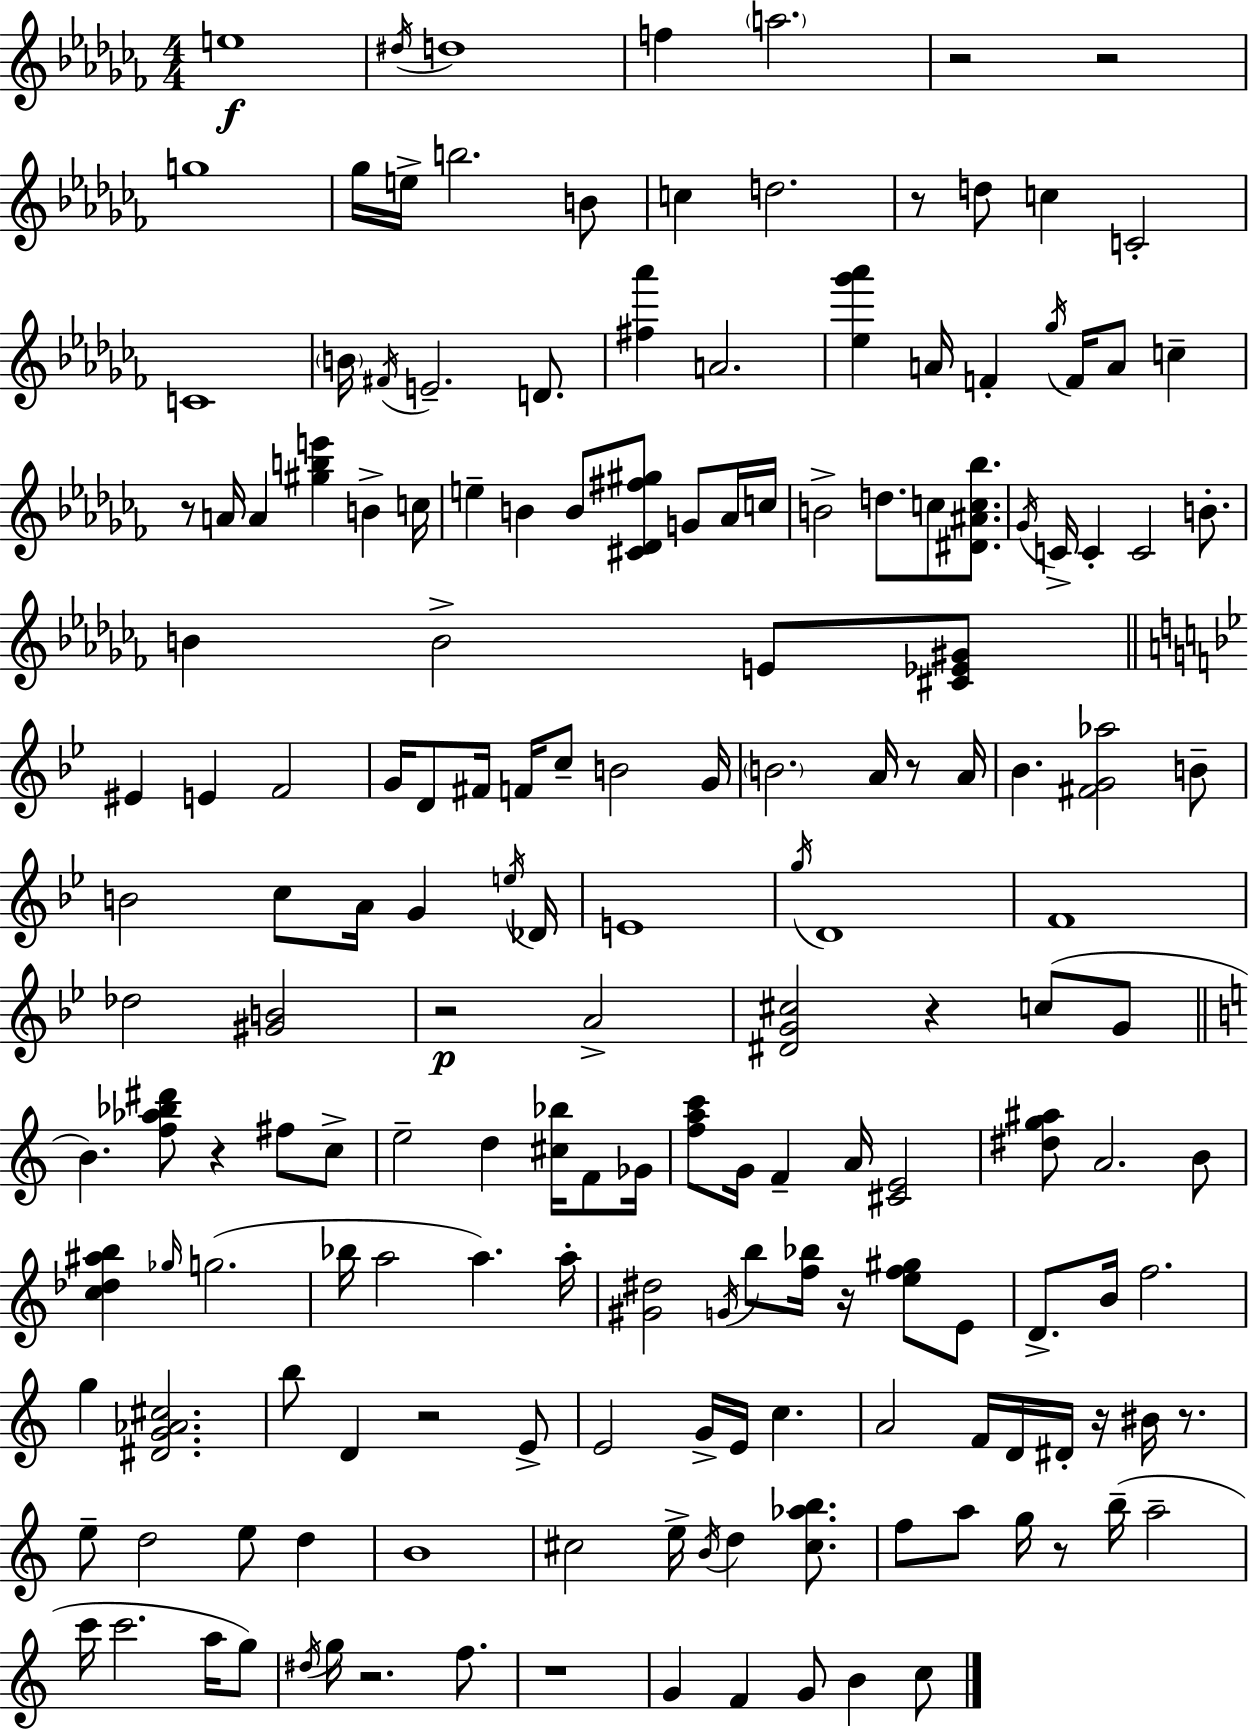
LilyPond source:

{
  \clef treble
  \numericTimeSignature
  \time 4/4
  \key aes \minor
  e''1\f | \acciaccatura { dis''16 } d''1 | f''4 \parenthesize a''2. | r2 r2 | \break g''1 | ges''16 e''16-> b''2. b'8 | c''4 d''2. | r8 d''8 c''4 c'2-. | \break c'1 | \parenthesize b'16 \acciaccatura { fis'16 } e'2.-- d'8. | <fis'' aes'''>4 a'2. | <ees'' ges''' aes'''>4 a'16 f'4-. \acciaccatura { ges''16 } f'16 a'8 c''4-- | \break r8 a'16 a'4 <gis'' b'' e'''>4 b'4-> c''16 | e''4-- b'4 b'8 <cis' des' fis'' gis''>8 g'8 aes'16 c''16 | b'2-> d''8. c''8 <dis' ais' c'' bes''>8. | \acciaccatura { ges'16 } c'16-> c'4-. c'2 b'8.-. | \break b'4 b'2-> e'8 <cis' ees' gis'>8 | \bar "||" \break \key bes \major eis'4 e'4 f'2 | g'16 d'8 fis'16 f'16 c''8-- b'2 g'16 | \parenthesize b'2. a'16 r8 a'16 | bes'4. <fis' g' aes''>2 b'8-- | \break b'2 c''8 a'16 g'4 \acciaccatura { e''16 } des'16 | e'1 | \acciaccatura { g''16 } d'1 | f'1 | \break des''2 <gis' b'>2 | r2\p a'2-> | <dis' g' cis''>2 r4 c''8( g'8 | \bar "||" \break \key a \minor b'4.) <f'' aes'' bes'' dis'''>8 r4 fis''8 c''8-> | e''2-- d''4 <cis'' bes''>16 f'8 ges'16 | <f'' a'' c'''>8 g'16 f'4-- a'16 <cis' e'>2 | <dis'' g'' ais''>8 a'2. b'8 | \break <c'' des'' ais'' b''>4 \grace { ges''16 } g''2.( | bes''16 a''2 a''4.) a''16-. | <gis' dis''>2 \acciaccatura { g'16 } b''8 <f'' bes''>16 r16 <e'' f'' gis''>8 e'8 | d'8.-> b'16 f''2. | \break g''4 <dis' g' aes' cis''>2. | b''8 d'4 r2 e'8-> | e'2 g'16-> e'16 c''4. | a'2 f'16 d'16 dis'16-. r16 bis'16 r8. | \break e''8-- d''2 e''8 d''4 | b'1 | cis''2 e''16-> \acciaccatura { b'16 } d''4 <cis'' aes'' b''>8. | f''8 a''8 g''16 r8 b''16--( a''2-- | \break c'''16 c'''2. a''16 g''8) | \acciaccatura { dis''16 } g''16 r2. f''8. | r1 | g'4 f'4 g'8 b'4 c''8 | \break \bar "|."
}